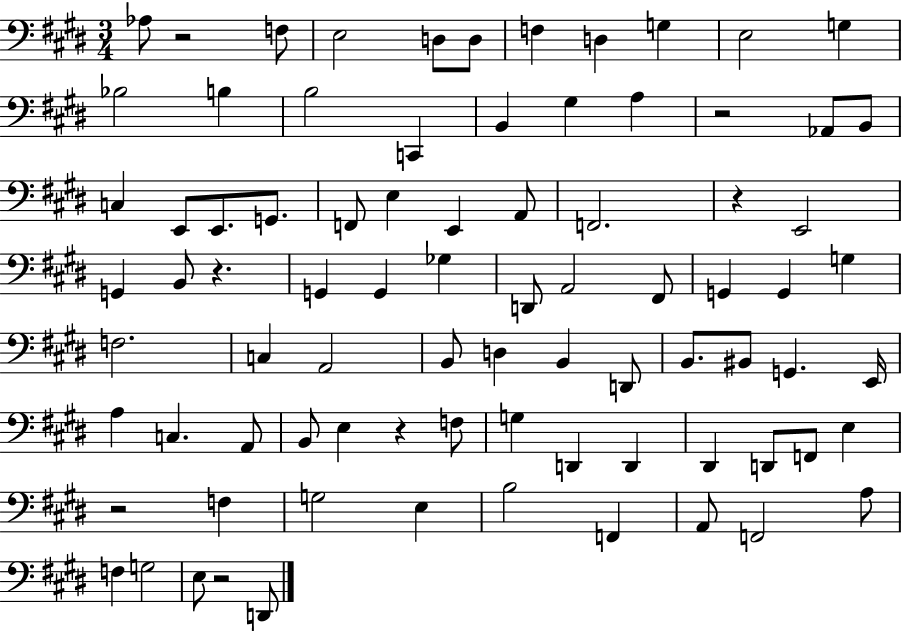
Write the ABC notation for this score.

X:1
T:
M:3/4
L:1/8
K:E clef=bass
_A, z4 =F, | E,4 =D, =D, | =F,2 =D,2 =G,2 | E,4 =G,2 |
_B,4 =B,2 | B,4 =C,,2 | B,,2 G,2 A,2 | z4 _A,, B,, |
=C,2 E,, E,,3/2 =G,,3/2 | =F,, E,2 E,,2 A,, | =F,,6 | z2 E,,4 |
=G,,2 B,, z3 | =G,,2 =G,,2 _G,2 | =D,, A,,4 F,, | =G,,2 =G,,2 =G,2 |
=F,6 | =C,2 A,,4 | B,, =D,2 B,,2 =D,, | B,,3/2 ^B,, =G,,3 E,,/2 |
A,2 =C,3 A,, | B,, E,2 z2 =F, | =G,2 =D,,2 =D,,2 | D,,2 =D,, =F,, E,2 |
z4 =F,2 | =G,4 E,2 | B,4 =F,,2 | A,, =F,,4 A, |
=F,2 =G,4 | E, z4 =D,, |]